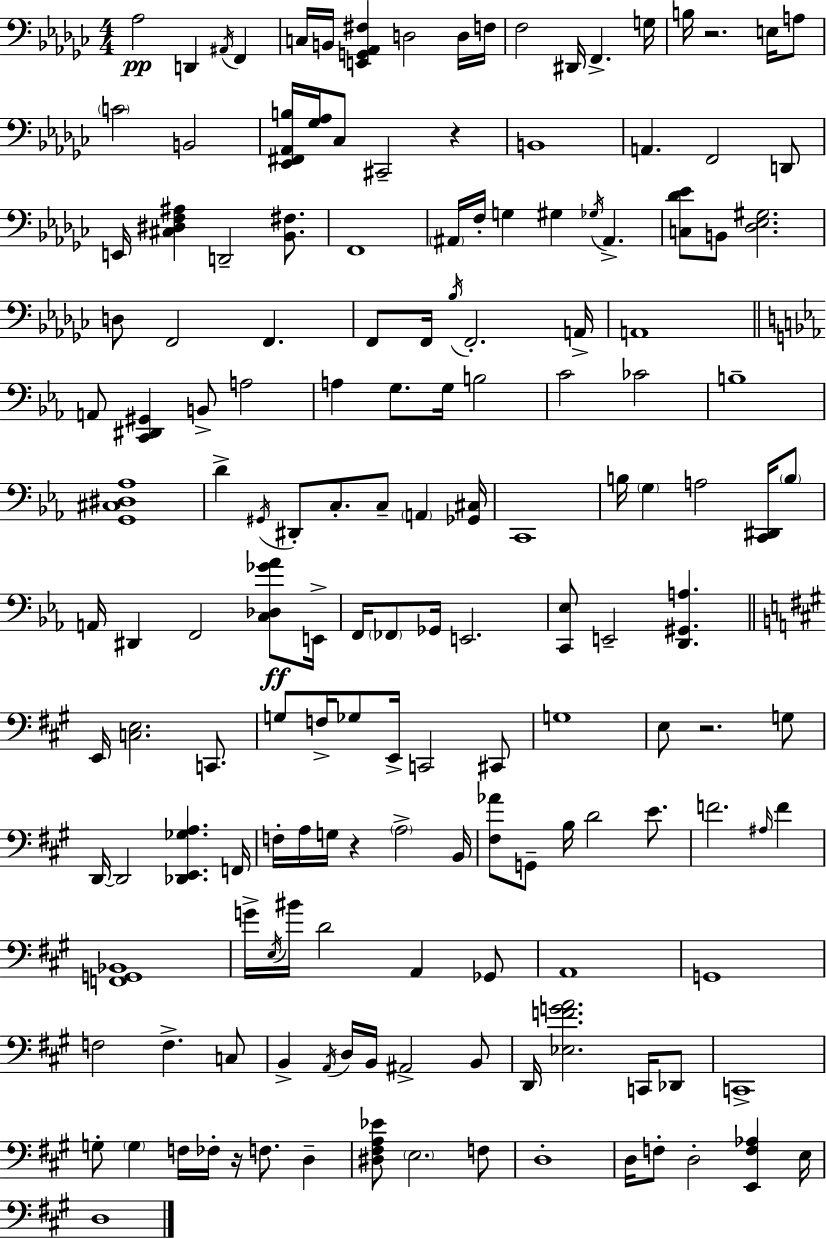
Ab3/h D2/q {A#2/s} F2/q C3/s B2/s [E2,G2,Ab2,F#3]/q D3/h D3/s F3/s F3/h D#2/s F2/q. G3/s B3/s R/h. E3/s A3/e C4/h B2/h [Eb2,F#2,Ab2,B3]/s [Gb3,Ab3]/s Cb3/e C#2/h R/q B2/w A2/q. F2/h D2/e E2/s [C#3,D#3,F3,A#3]/q D2/h [Bb2,F#3]/e. F2/w A#2/s F3/s G3/q G#3/q {Gb3/s} A#2/q. [C3,Db4,Eb4]/e B2/e [Db3,Eb3,G#3]/h. D3/e F2/h F2/q. F2/e F2/s {Bb3/s} F2/h. A2/s A2/w A2/e [C2,D#2,G#2]/q B2/e A3/h A3/q G3/e. G3/s B3/h C4/h Cb4/h B3/w [G2,C#3,D#3,Ab3]/w D4/q {G#2/s} D#2/e C3/e. C3/e A2/q [Gb2,C#3]/s C2/w B3/s G3/q A3/h [C2,D#2]/s B3/e A2/s D#2/q F2/h [C3,Db3,Gb4,Ab4]/e E2/s F2/s Fb2/e Gb2/s E2/h. [C2,Eb3]/e E2/h [D2,G#2,A3]/q. E2/s [C3,E3]/h. C2/e. G3/e F3/s Gb3/e E2/s C2/h C#2/e G3/w E3/e R/h. G3/e D2/s D2/h [Db2,E2,Gb3,A3]/q. F2/s F3/s A3/s G3/s R/q A3/h B2/s [F#3,Ab4]/e G2/e B3/s D4/h E4/e. F4/h. {A#3/s} F4/q [F2,G2,Bb2]/w G4/s {E3/s} B#4/s D4/h A2/q Gb2/e A2/w G2/w F3/h F3/q. C3/e B2/q {A2/s} D3/s B2/s A#2/h B2/e D2/s [Eb3,F4,G4,A4]/h. C2/s Db2/e C2/w G3/e G3/q F3/s Fb3/s R/s F3/e. D3/q [D#3,F#3,A3,Eb4]/e E3/h. F3/e D3/w D3/s F3/e D3/h [E2,F3,Ab3]/q E3/s D3/w